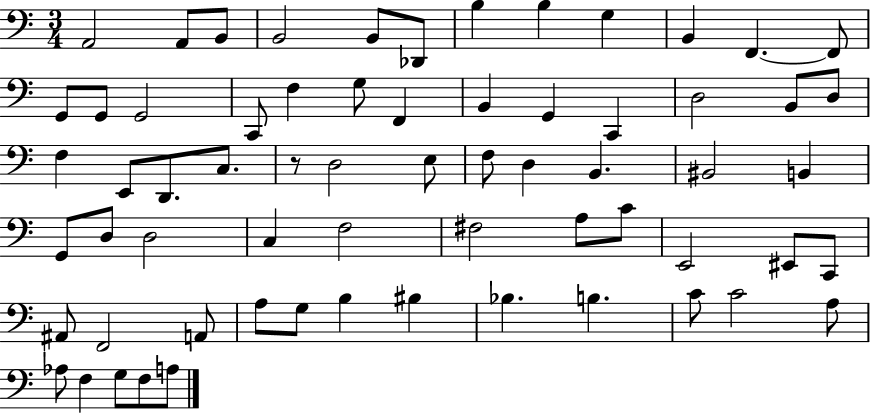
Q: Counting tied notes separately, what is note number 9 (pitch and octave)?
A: G3